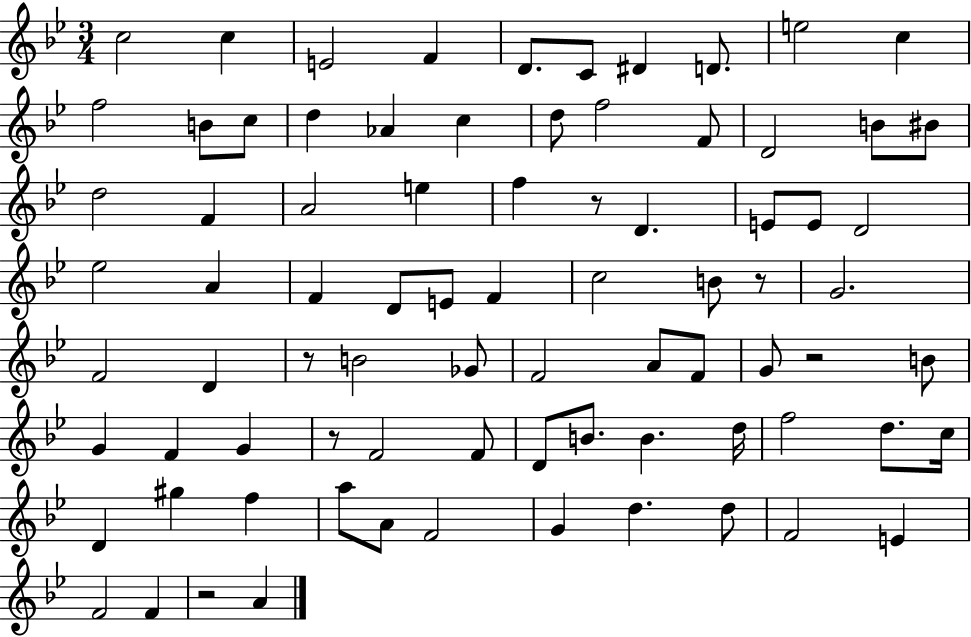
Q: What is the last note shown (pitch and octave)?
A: A4